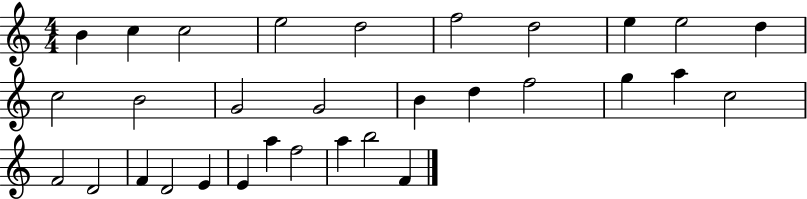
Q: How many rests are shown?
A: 0